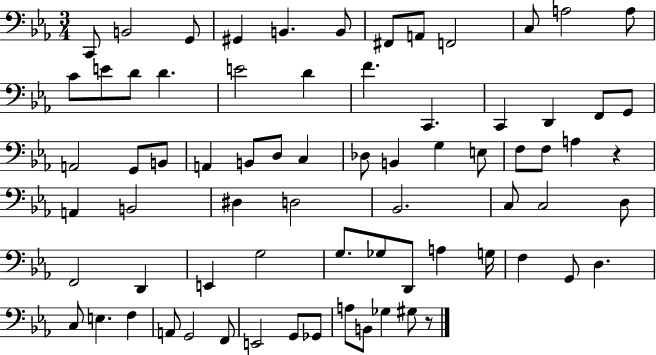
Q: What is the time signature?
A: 3/4